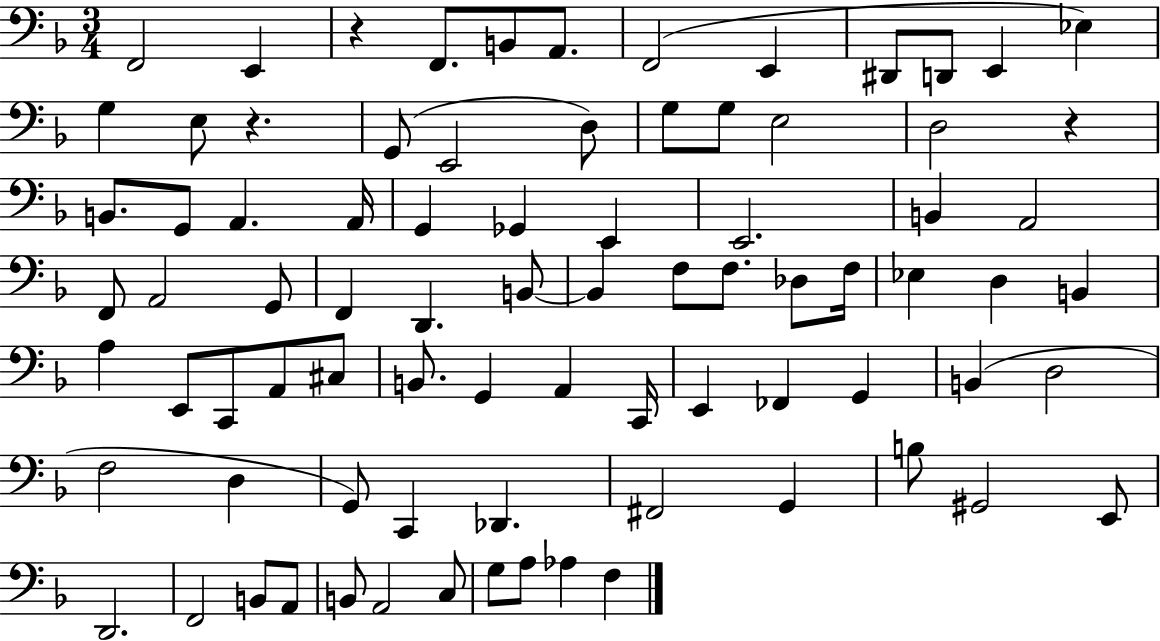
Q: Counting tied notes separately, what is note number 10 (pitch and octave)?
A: E2